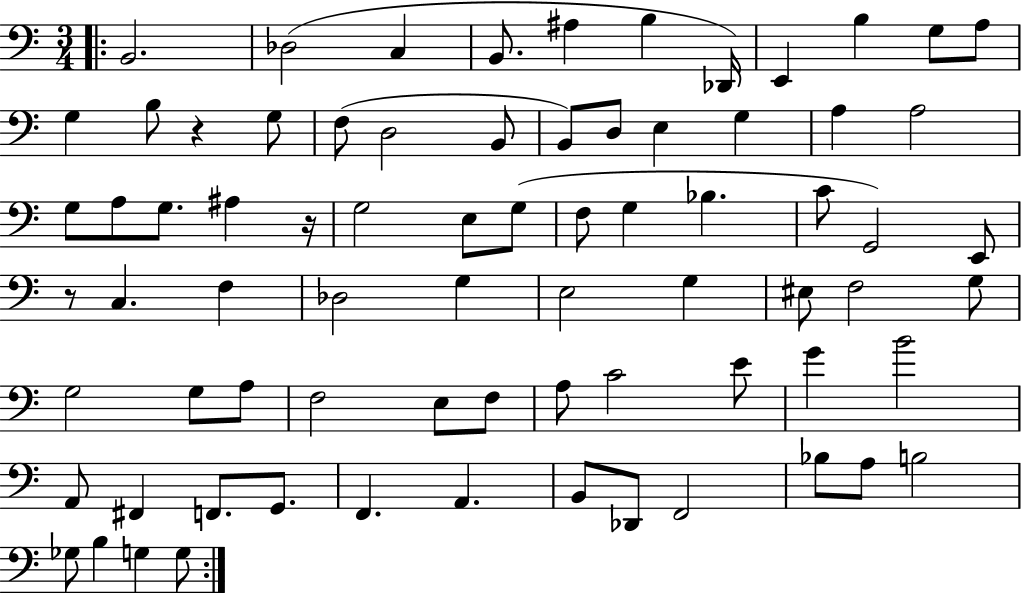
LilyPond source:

{
  \clef bass
  \numericTimeSignature
  \time 3/4
  \key c \major
  \repeat volta 2 { \bar ".|:" b,2. | des2( c4 | b,8. ais4 b4 des,16) | e,4 b4 g8 a8 | \break g4 b8 r4 g8 | f8( d2 b,8 | b,8) d8 e4 g4 | a4 a2 | \break g8 a8 g8. ais4 r16 | g2 e8 g8( | f8 g4 bes4. | c'8 g,2) e,8 | \break r8 c4. f4 | des2 g4 | e2 g4 | eis8 f2 g8 | \break g2 g8 a8 | f2 e8 f8 | a8 c'2 e'8 | g'4 b'2 | \break a,8 fis,4 f,8. g,8. | f,4. a,4. | b,8 des,8 f,2 | bes8 a8 b2 | \break ges8 b4 g4 g8 | }
}